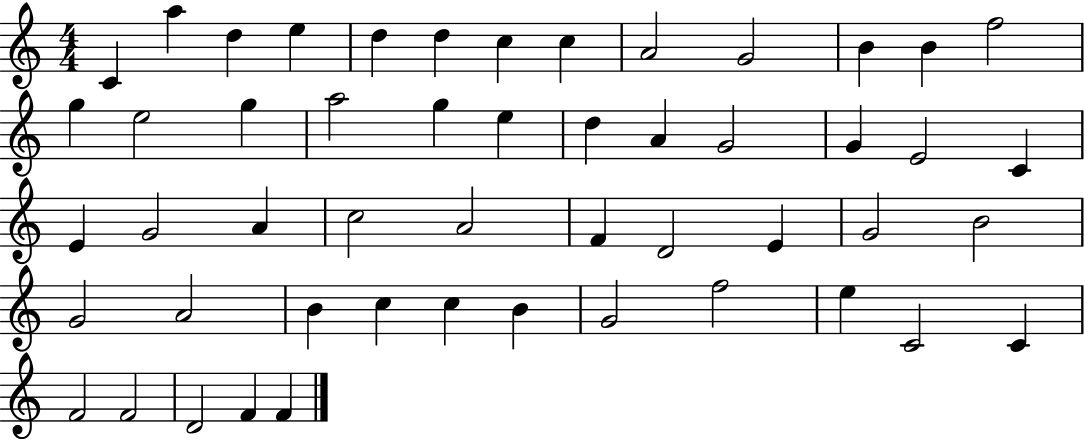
X:1
T:
M:4/4
L:1/8
K:C
C2 a2 d2 e2 | d2 d2 c2 c2 | A4 G4 | B2 B2 f4 |
g2 e4 g2 | a4 g2 e2 | d2 A2 G4 | G2 E4 C2 |
E2 G4 A2 | c4 A4 | F2 D4 E2 | G4 B4 |
G4 A4 | B2 c2 c2 B2 | G4 f4 | e2 C4 C2 |
F4 F4 | D4 F2 F2 |]